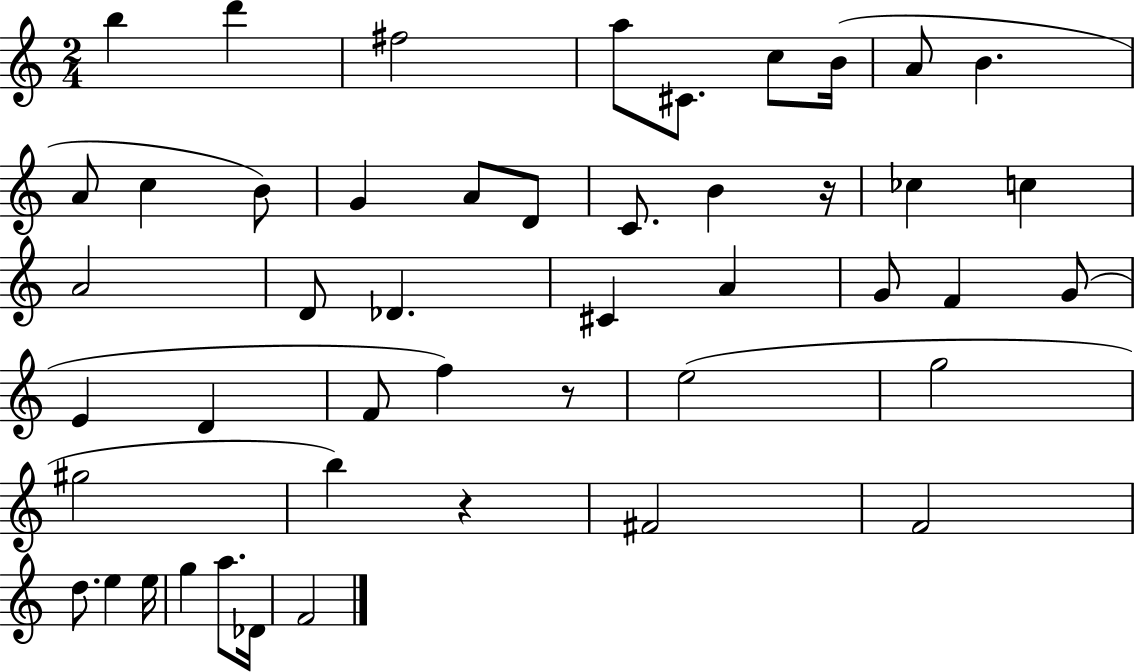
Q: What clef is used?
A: treble